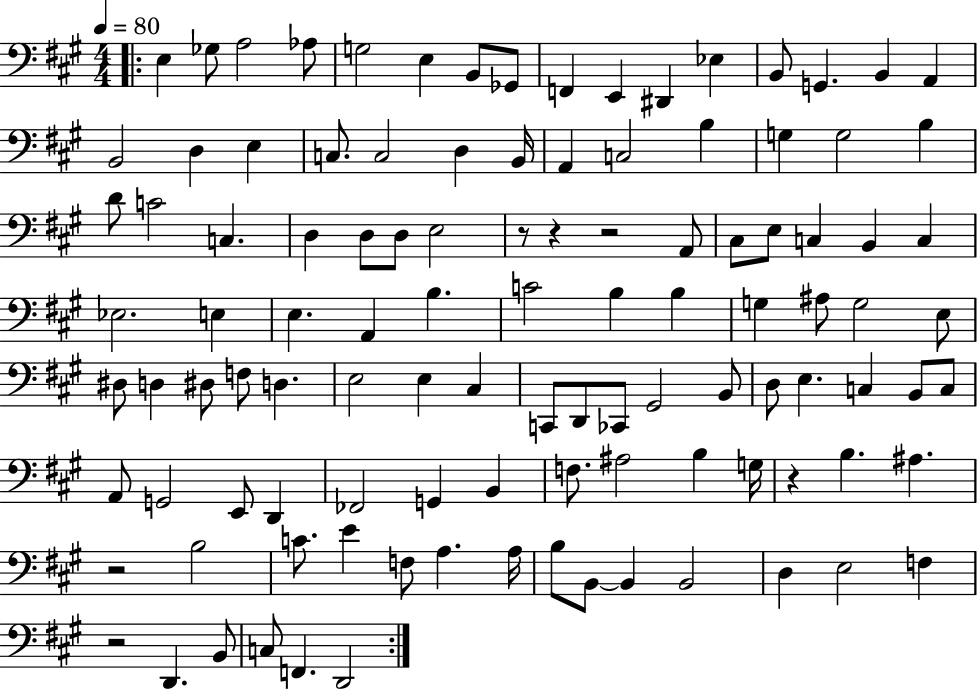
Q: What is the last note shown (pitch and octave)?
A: D2